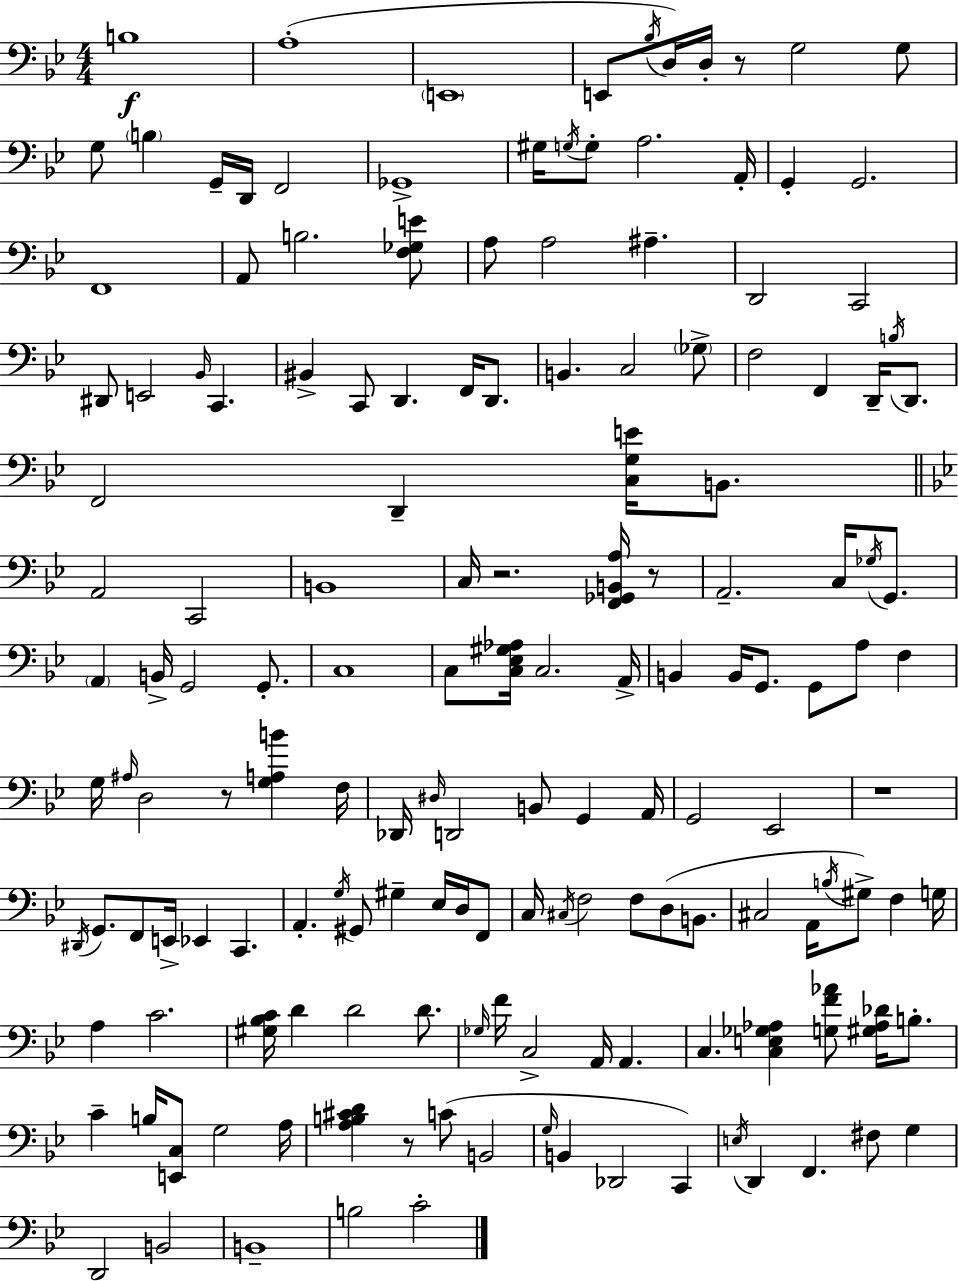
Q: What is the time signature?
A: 4/4